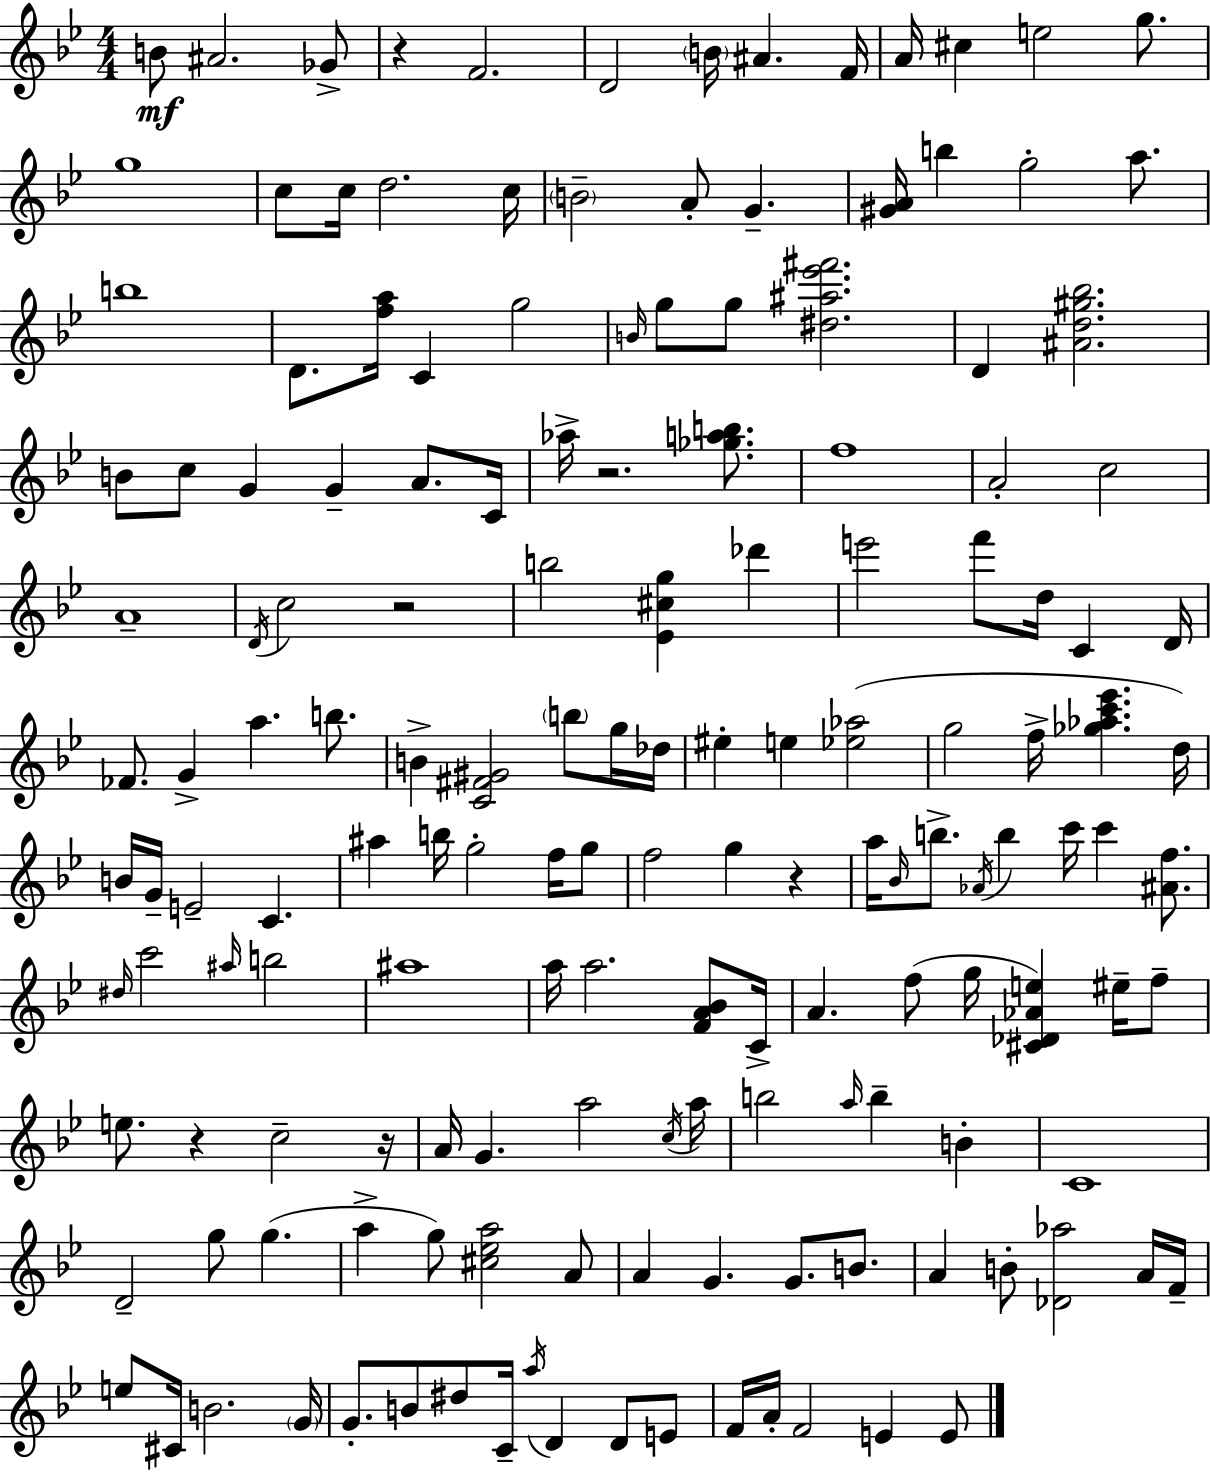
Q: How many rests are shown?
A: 6